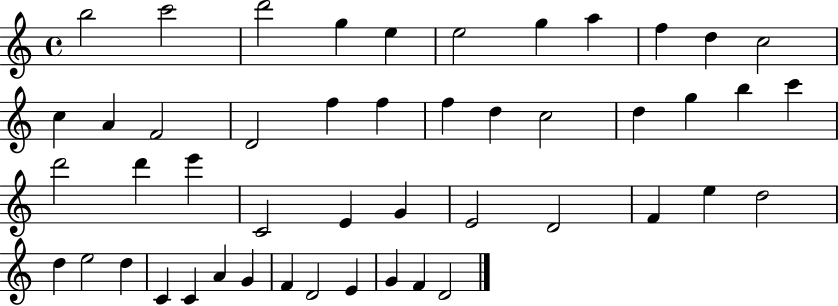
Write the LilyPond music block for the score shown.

{
  \clef treble
  \time 4/4
  \defaultTimeSignature
  \key c \major
  b''2 c'''2 | d'''2 g''4 e''4 | e''2 g''4 a''4 | f''4 d''4 c''2 | \break c''4 a'4 f'2 | d'2 f''4 f''4 | f''4 d''4 c''2 | d''4 g''4 b''4 c'''4 | \break d'''2 d'''4 e'''4 | c'2 e'4 g'4 | e'2 d'2 | f'4 e''4 d''2 | \break d''4 e''2 d''4 | c'4 c'4 a'4 g'4 | f'4 d'2 e'4 | g'4 f'4 d'2 | \break \bar "|."
}